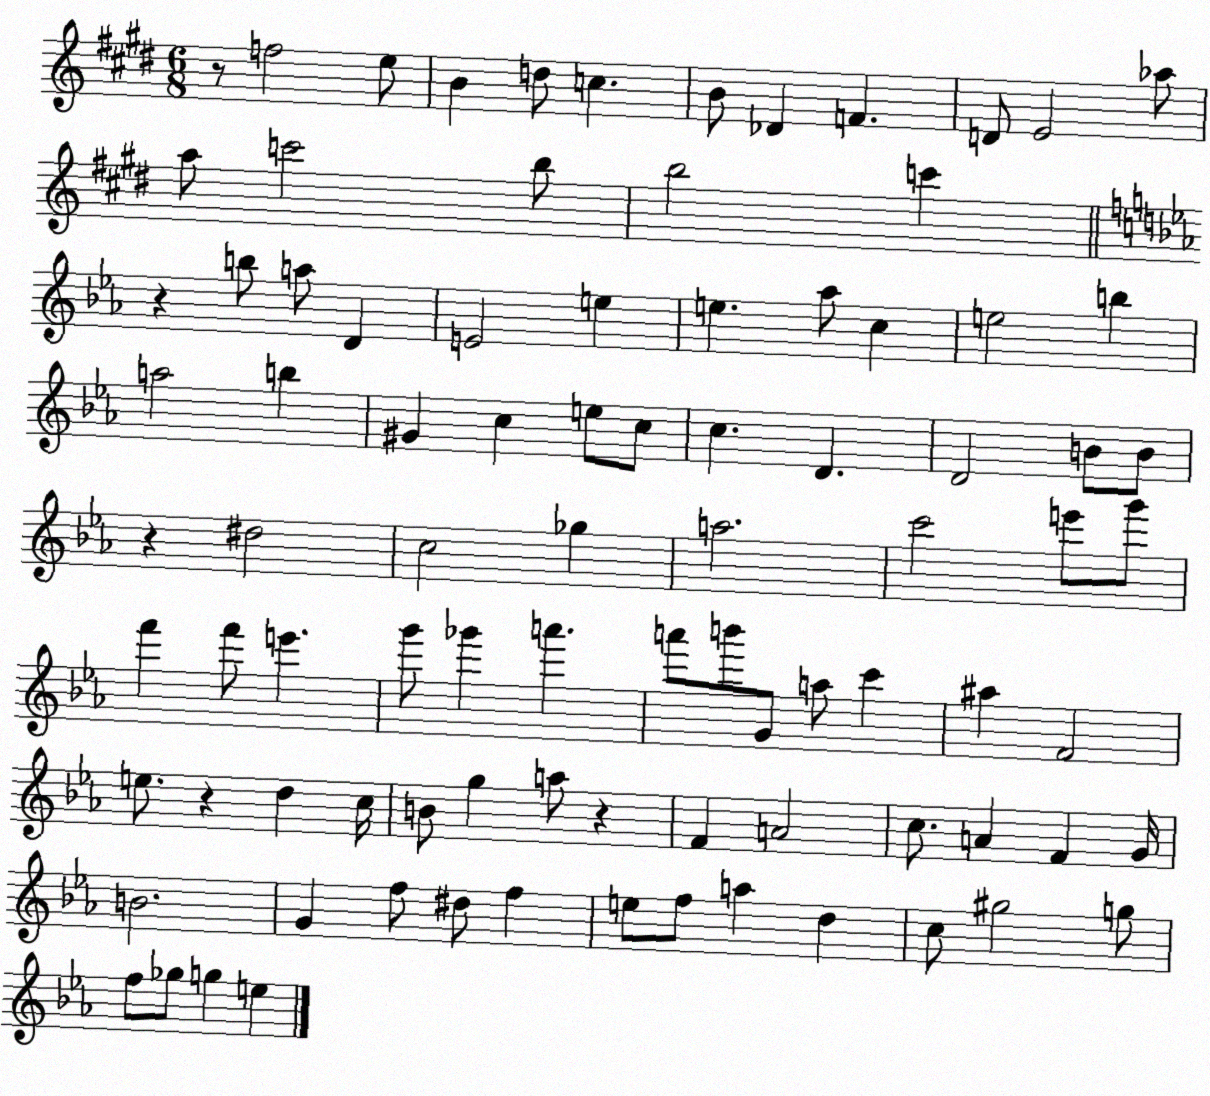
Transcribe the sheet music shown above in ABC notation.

X:1
T:
M:6/8
L:1/8
K:E
z =f4 e | B2 =d =c3 | B _D2 =F3 | =D E4 _a |
a =c'4 b | b4 =c'2 ||
K:Eb
z2 =b =a D2 | =E4 =e2 | =e3 a c2 | =e4 =b2 |
=a4 =b2 | ^G2 c2 =e c | c3 D3 | D4 =B =B |
z2 ^d4 | c4 _g2 | =a6 | c'4 =e' g' |
f'2 f' =e'3 | g' _g'2 =a'3 | =a' =b' G =a c'2 | ^a2 F4 |
=e3/2 z2 d2 c/2 | =B g2 =a z2 | F2 =A4 | c3/2 =A2 F2 G/2 |
=B6 | G2 f ^d f2 | =e f =a2 d2 | c ^g4 =g |
f _g =g2 =e2 |]